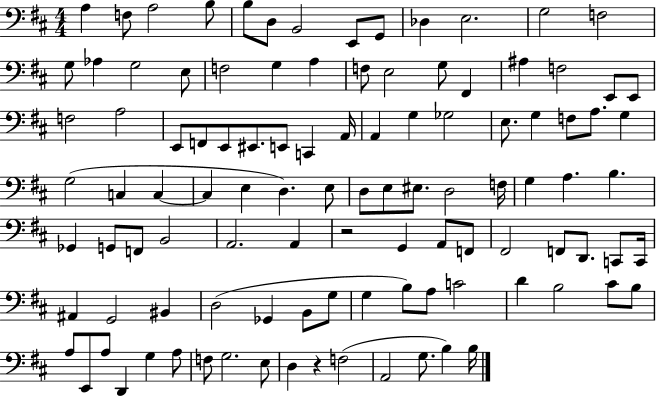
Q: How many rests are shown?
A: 2